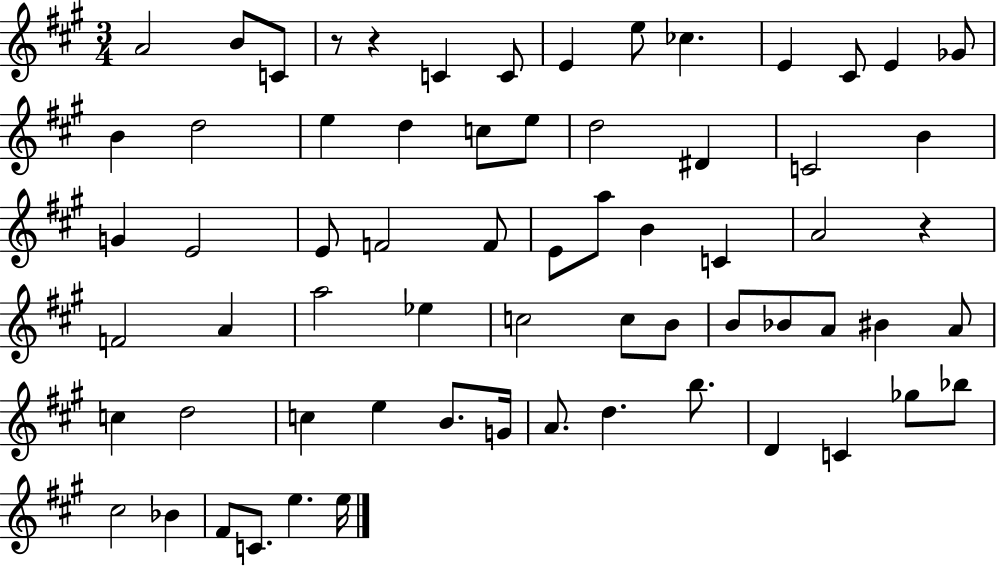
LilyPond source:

{
  \clef treble
  \numericTimeSignature
  \time 3/4
  \key a \major
  a'2 b'8 c'8 | r8 r4 c'4 c'8 | e'4 e''8 ces''4. | e'4 cis'8 e'4 ges'8 | \break b'4 d''2 | e''4 d''4 c''8 e''8 | d''2 dis'4 | c'2 b'4 | \break g'4 e'2 | e'8 f'2 f'8 | e'8 a''8 b'4 c'4 | a'2 r4 | \break f'2 a'4 | a''2 ees''4 | c''2 c''8 b'8 | b'8 bes'8 a'8 bis'4 a'8 | \break c''4 d''2 | c''4 e''4 b'8. g'16 | a'8. d''4. b''8. | d'4 c'4 ges''8 bes''8 | \break cis''2 bes'4 | fis'8 c'8. e''4. e''16 | \bar "|."
}